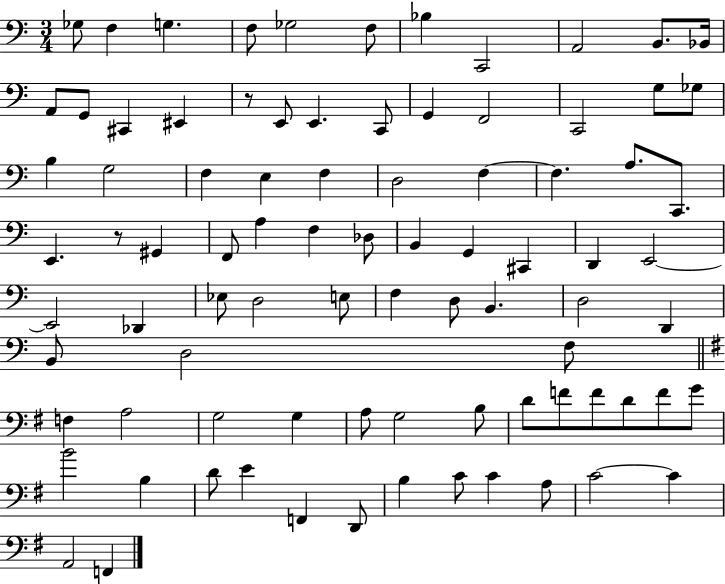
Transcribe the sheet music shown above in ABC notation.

X:1
T:
M:3/4
L:1/8
K:C clef=bass
_G, F,2 =G,3 | F, _G,4 F, | _B,2 C,,4 | A,,4 B,,3/2 _B,,/2 |
A,, G,, ^C,,2 ^E,,2 | z E,, E,,3 C,, | G,,2 F,,4 | C,,4 G, _G, |
B,2 G,4 | F,2 E,2 F,2 | D,4 F,2- | F,3 A,3/2 C,,3/2 |
E,,3 z ^G,,2 | F,, A,2 F,2 _D, | B,,2 G,,2 ^C,,2 | D,,2 E,,4- |
E,,4 _D,,2 | _E, D,4 =E, | F,2 D, B,,3 | D,4 D,,2 |
B,, D,4 F, ||
K:Em clef=bass
=F,2 A,4 | G,4 G,2 | A, G,4 B, | D =F =F D =F G |
B4 B,2 | D E2 =F,,2 D,, | B,2 C C2 A, | C4- C2 |
A,,4 =F,,2 |]